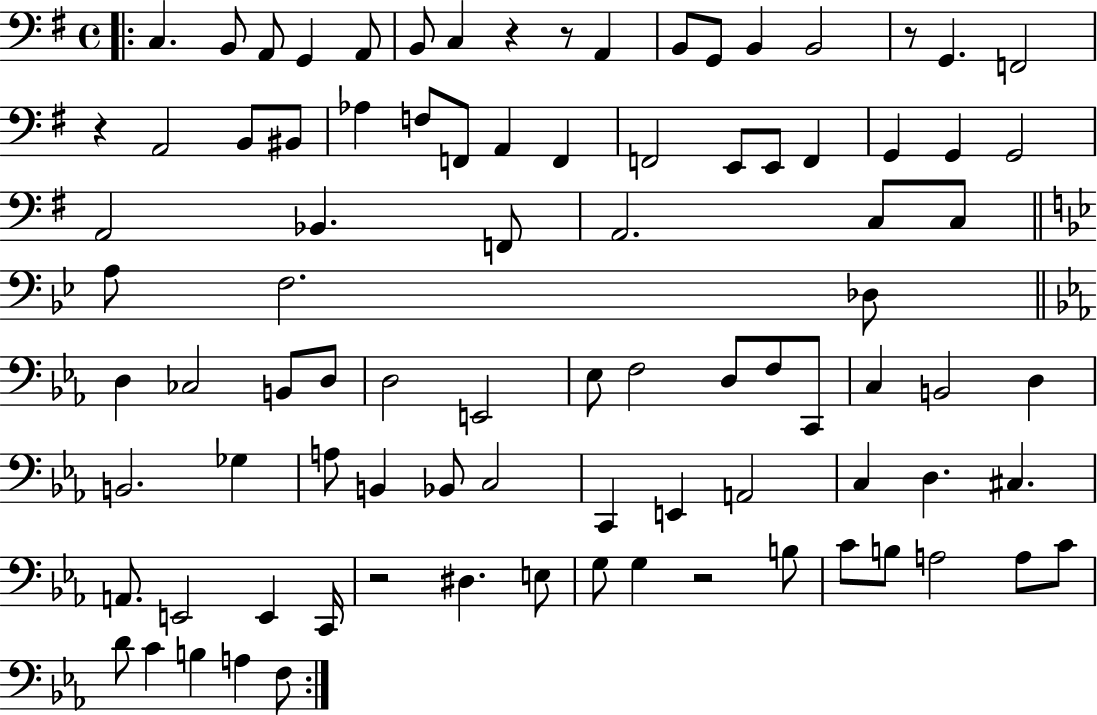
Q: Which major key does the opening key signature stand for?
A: G major